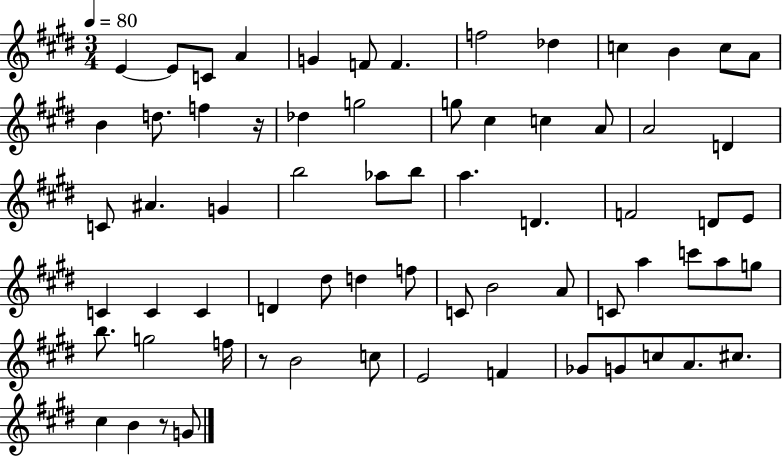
{
  \clef treble
  \numericTimeSignature
  \time 3/4
  \key e \major
  \tempo 4 = 80
  e'4~ e'8 c'8 a'4 | g'4 f'8 f'4. | f''2 des''4 | c''4 b'4 c''8 a'8 | \break b'4 d''8. f''4 r16 | des''4 g''2 | g''8 cis''4 c''4 a'8 | a'2 d'4 | \break c'8 ais'4. g'4 | b''2 aes''8 b''8 | a''4. d'4. | f'2 d'8 e'8 | \break c'4 c'4 c'4 | d'4 dis''8 d''4 f''8 | c'8 b'2 a'8 | c'8 a''4 c'''8 a''8 g''8 | \break b''8. g''2 f''16 | r8 b'2 c''8 | e'2 f'4 | ges'8 g'8 c''8 a'8. cis''8. | \break cis''4 b'4 r8 g'8 | \bar "|."
}